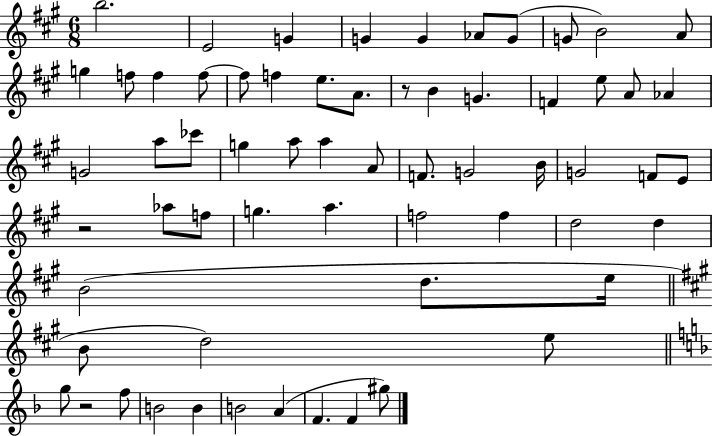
B5/h. E4/h G4/q G4/q G4/q Ab4/e G4/e G4/e B4/h A4/e G5/q F5/e F5/q F5/e F5/e F5/q E5/e. A4/e. R/e B4/q G4/q. F4/q E5/e A4/e Ab4/q G4/h A5/e Cb6/e G5/q A5/e A5/q A4/e F4/e. G4/h B4/s G4/h F4/e E4/e R/h Ab5/e F5/e G5/q. A5/q. F5/h F5/q D5/h D5/q B4/h D5/e. E5/s B4/e D5/h E5/e G5/e R/h F5/e B4/h B4/q B4/h A4/q F4/q. F4/q G#5/e